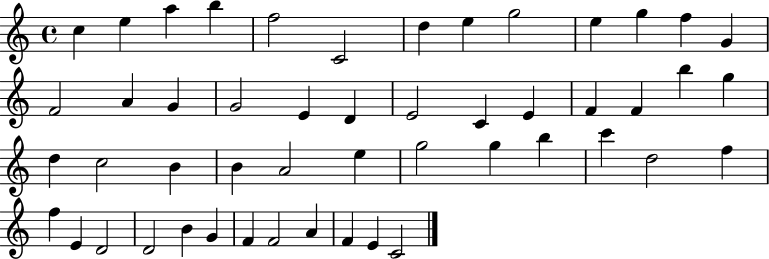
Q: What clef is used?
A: treble